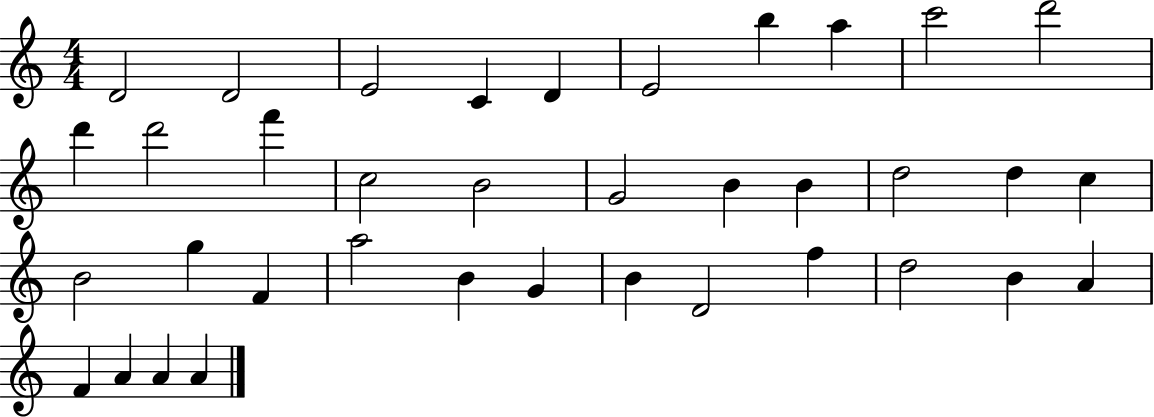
{
  \clef treble
  \numericTimeSignature
  \time 4/4
  \key c \major
  d'2 d'2 | e'2 c'4 d'4 | e'2 b''4 a''4 | c'''2 d'''2 | \break d'''4 d'''2 f'''4 | c''2 b'2 | g'2 b'4 b'4 | d''2 d''4 c''4 | \break b'2 g''4 f'4 | a''2 b'4 g'4 | b'4 d'2 f''4 | d''2 b'4 a'4 | \break f'4 a'4 a'4 a'4 | \bar "|."
}